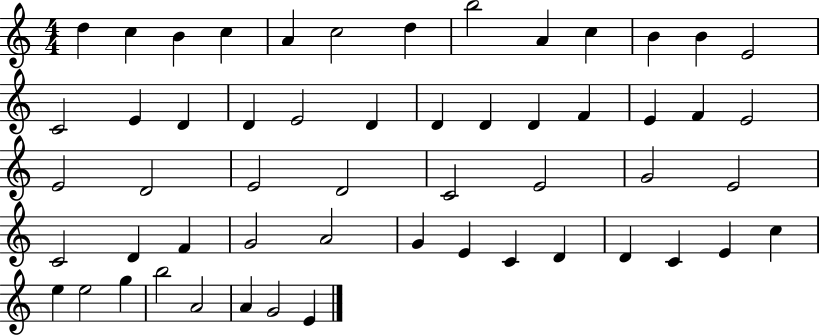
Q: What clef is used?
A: treble